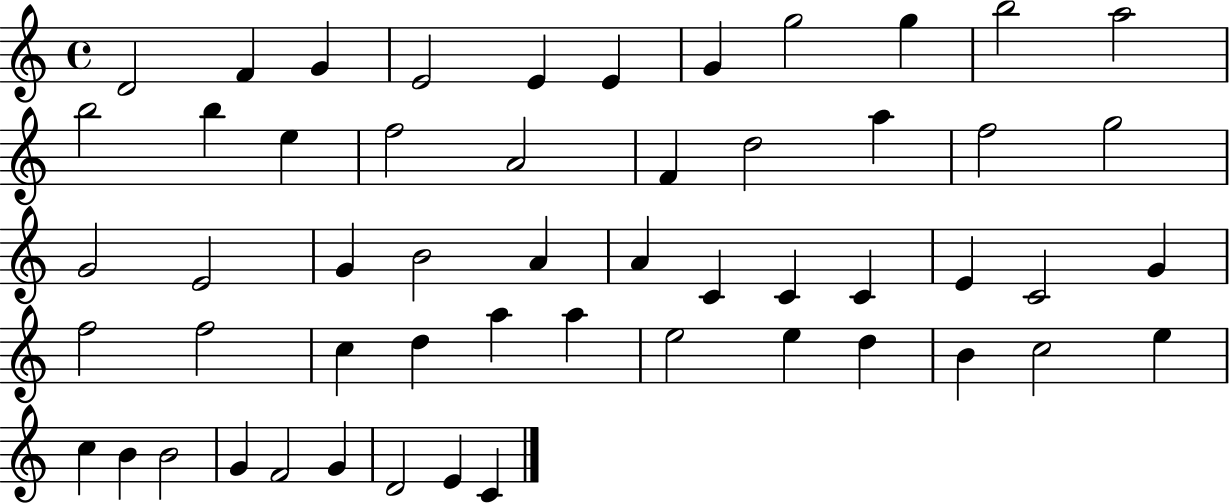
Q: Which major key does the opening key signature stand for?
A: C major